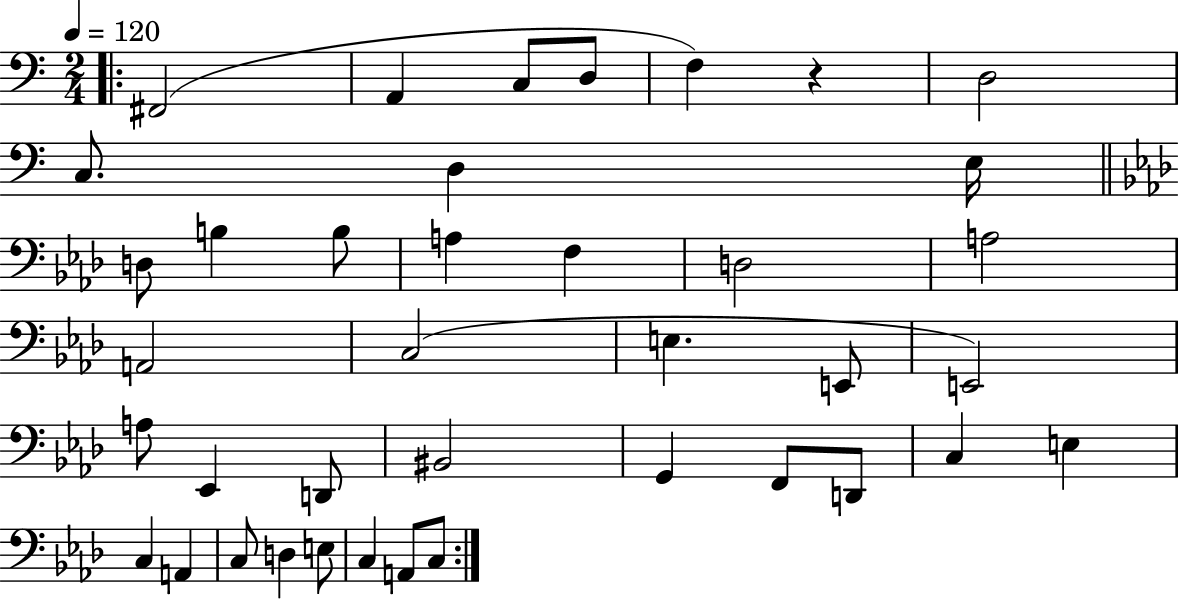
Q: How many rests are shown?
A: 1